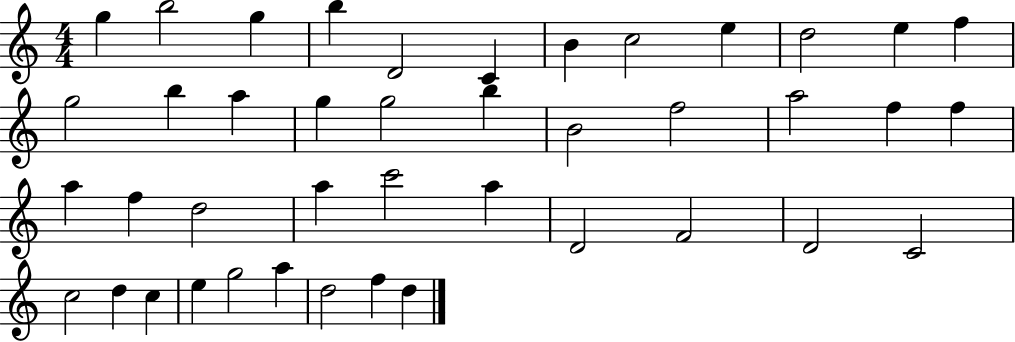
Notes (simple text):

G5/q B5/h G5/q B5/q D4/h C4/q B4/q C5/h E5/q D5/h E5/q F5/q G5/h B5/q A5/q G5/q G5/h B5/q B4/h F5/h A5/h F5/q F5/q A5/q F5/q D5/h A5/q C6/h A5/q D4/h F4/h D4/h C4/h C5/h D5/q C5/q E5/q G5/h A5/q D5/h F5/q D5/q